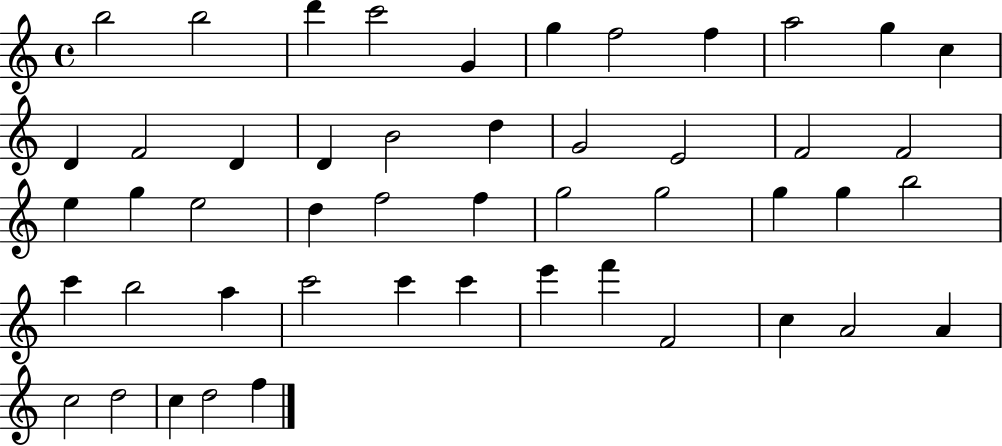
{
  \clef treble
  \time 4/4
  \defaultTimeSignature
  \key c \major
  b''2 b''2 | d'''4 c'''2 g'4 | g''4 f''2 f''4 | a''2 g''4 c''4 | \break d'4 f'2 d'4 | d'4 b'2 d''4 | g'2 e'2 | f'2 f'2 | \break e''4 g''4 e''2 | d''4 f''2 f''4 | g''2 g''2 | g''4 g''4 b''2 | \break c'''4 b''2 a''4 | c'''2 c'''4 c'''4 | e'''4 f'''4 f'2 | c''4 a'2 a'4 | \break c''2 d''2 | c''4 d''2 f''4 | \bar "|."
}